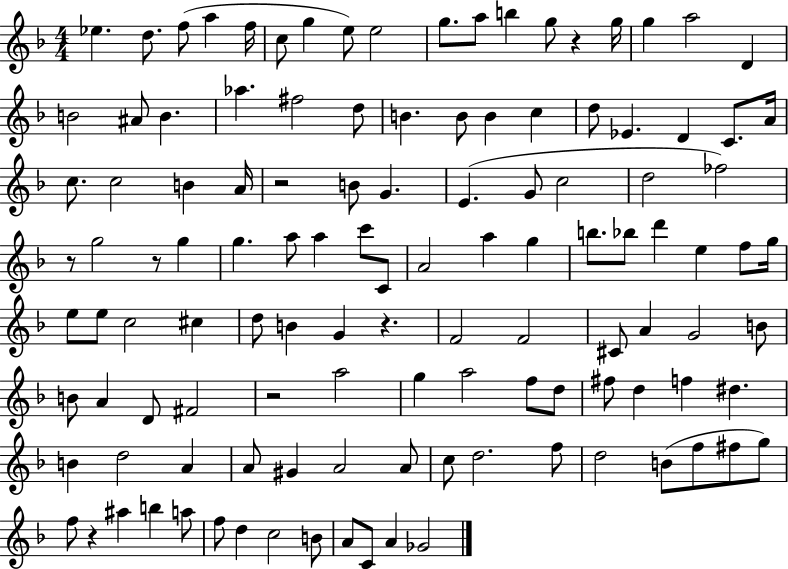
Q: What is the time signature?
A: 4/4